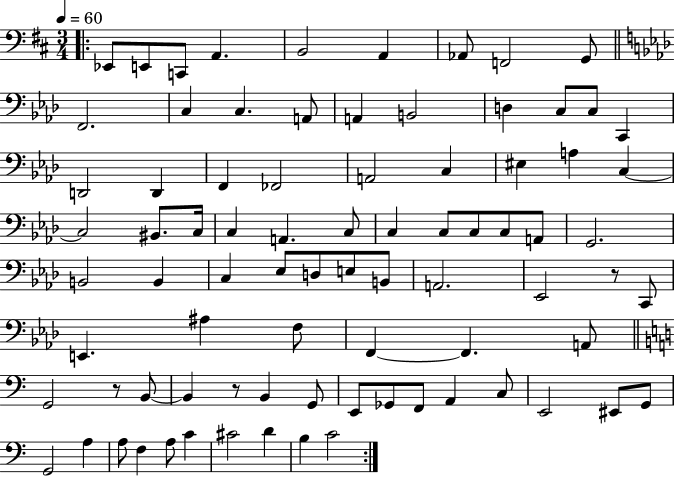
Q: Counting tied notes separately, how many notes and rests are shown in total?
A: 82